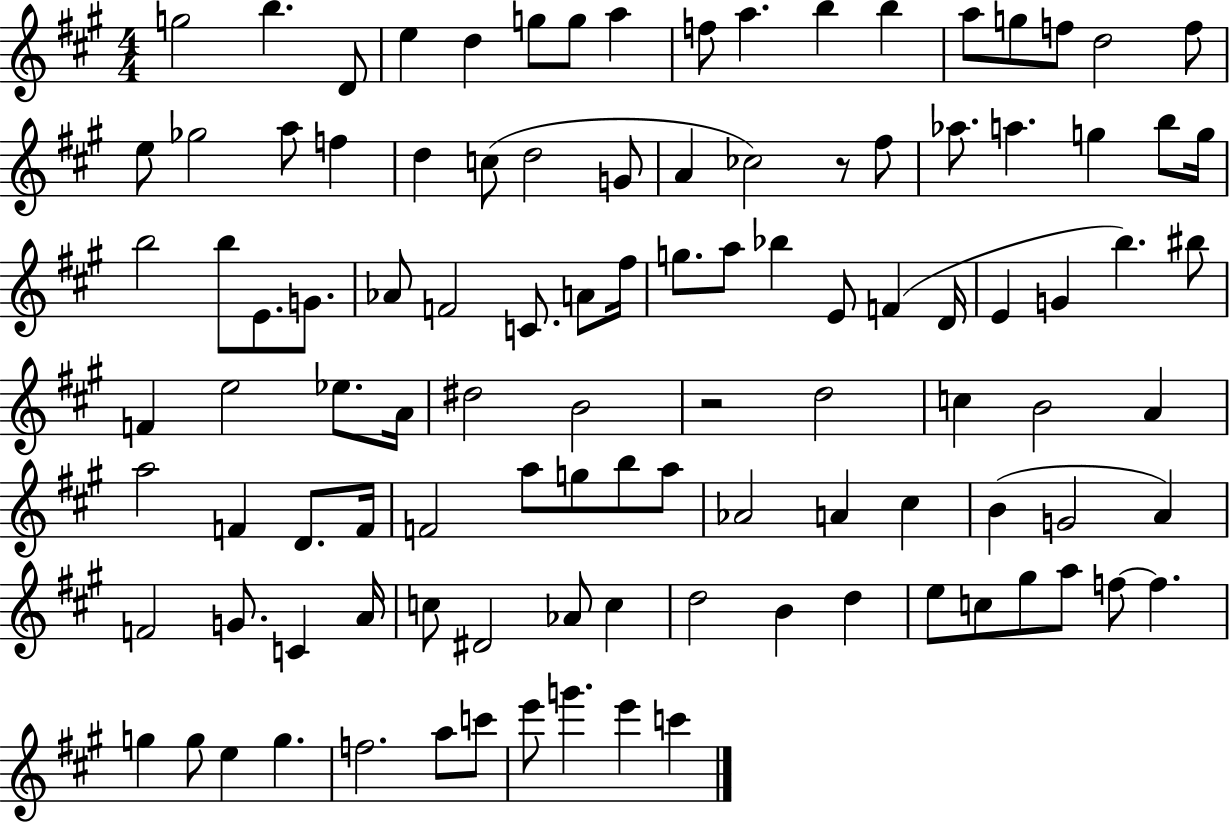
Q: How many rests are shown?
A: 2